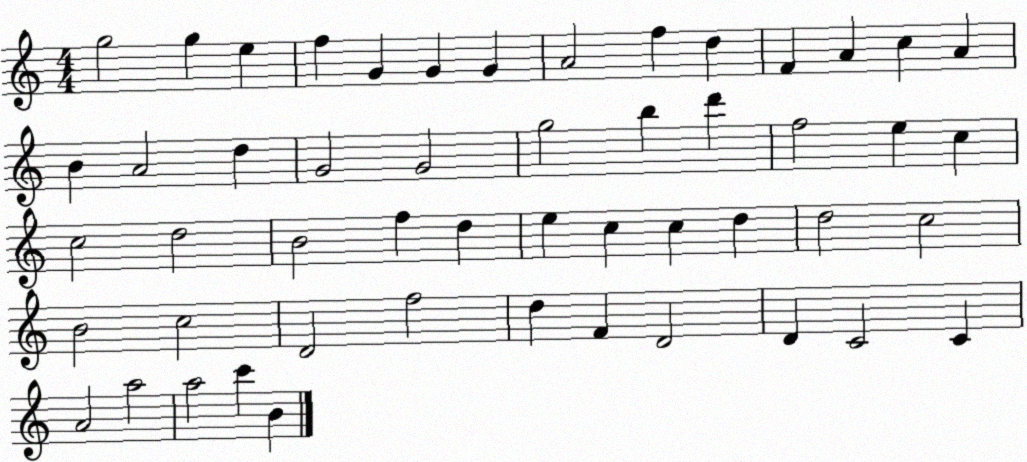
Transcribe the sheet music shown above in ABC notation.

X:1
T:
M:4/4
L:1/8
K:C
g4 g2 e2 | f2 G2 G2 G2 | A4 f2 d2 | F2 A2 c2 A2 |
B2 A4 d2 | G4 G4 | g4 b2 d'2 | f4 e2 c2 |
c4 d4 | B4 f2 d2 | e2 c2 c2 d2 | d4 c4 |
B4 c4 | D4 f4 | d2 F2 D4 | D2 C4 C2 |
A4 a4 | a4 c'2 B2 |]